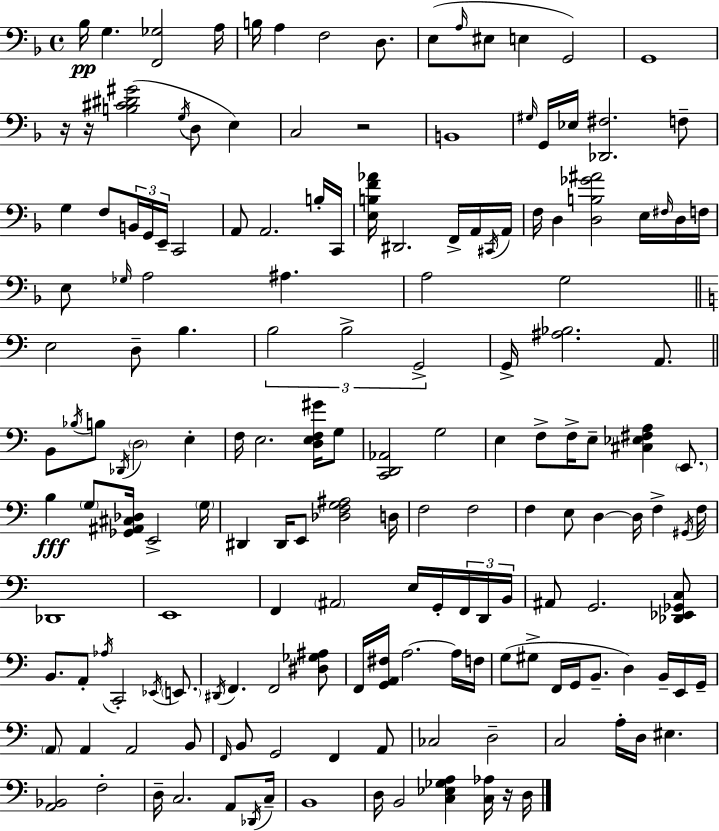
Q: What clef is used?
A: bass